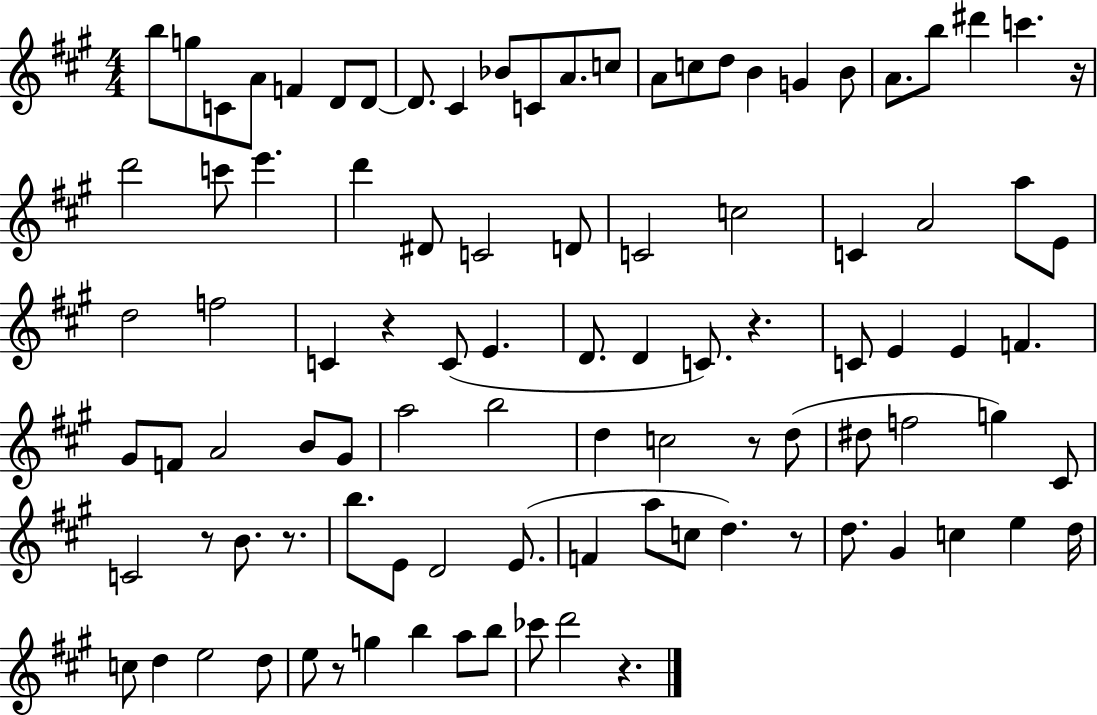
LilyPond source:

{
  \clef treble
  \numericTimeSignature
  \time 4/4
  \key a \major
  b''8 g''8 c'8 a'8 f'4 d'8 d'8~ | d'8. cis'4 bes'8 c'8 a'8. c''8 | a'8 c''8 d''8 b'4 g'4 b'8 | a'8. b''8 dis'''4 c'''4. r16 | \break d'''2 c'''8 e'''4. | d'''4 dis'8 c'2 d'8 | c'2 c''2 | c'4 a'2 a''8 e'8 | \break d''2 f''2 | c'4 r4 c'8( e'4. | d'8. d'4 c'8.) r4. | c'8 e'4 e'4 f'4. | \break gis'8 f'8 a'2 b'8 gis'8 | a''2 b''2 | d''4 c''2 r8 d''8( | dis''8 f''2 g''4) cis'8 | \break c'2 r8 b'8. r8. | b''8. e'8 d'2 e'8.( | f'4 a''8 c''8 d''4.) r8 | d''8. gis'4 c''4 e''4 d''16 | \break c''8 d''4 e''2 d''8 | e''8 r8 g''4 b''4 a''8 b''8 | ces'''8 d'''2 r4. | \bar "|."
}